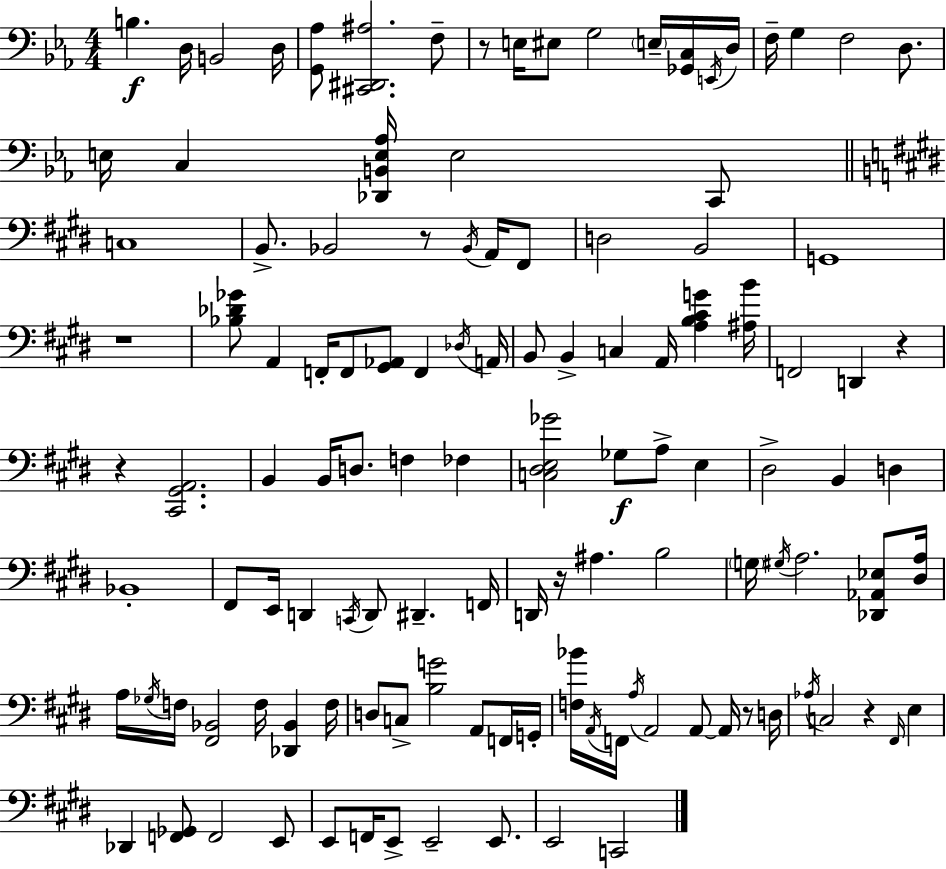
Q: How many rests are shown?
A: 8